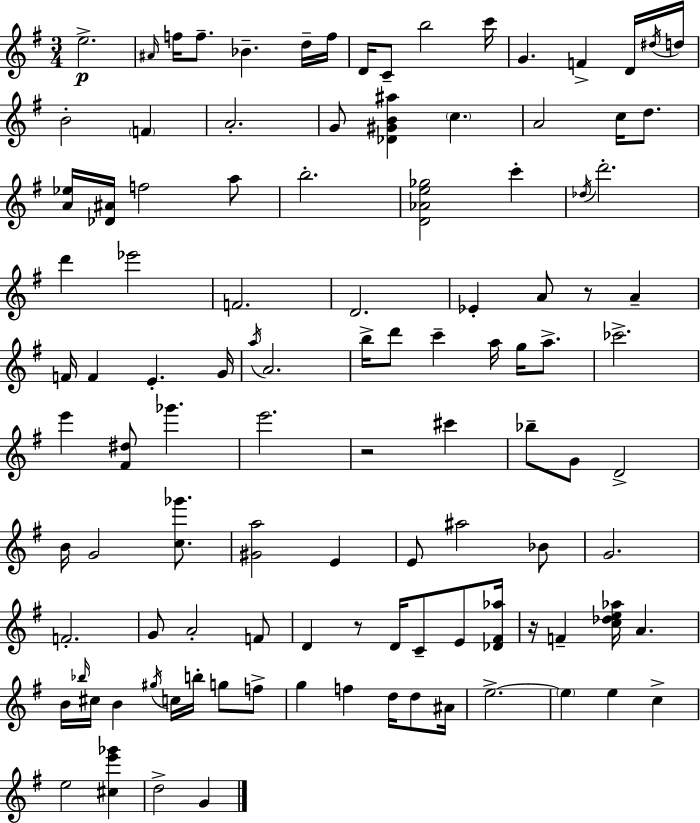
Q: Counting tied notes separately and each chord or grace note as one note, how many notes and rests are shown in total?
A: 109